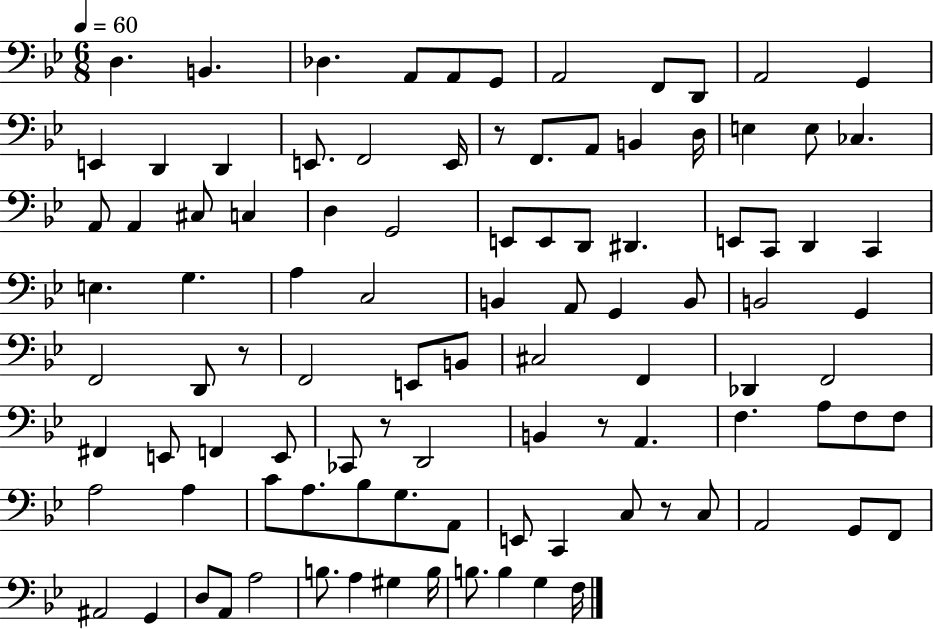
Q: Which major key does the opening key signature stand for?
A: Bb major